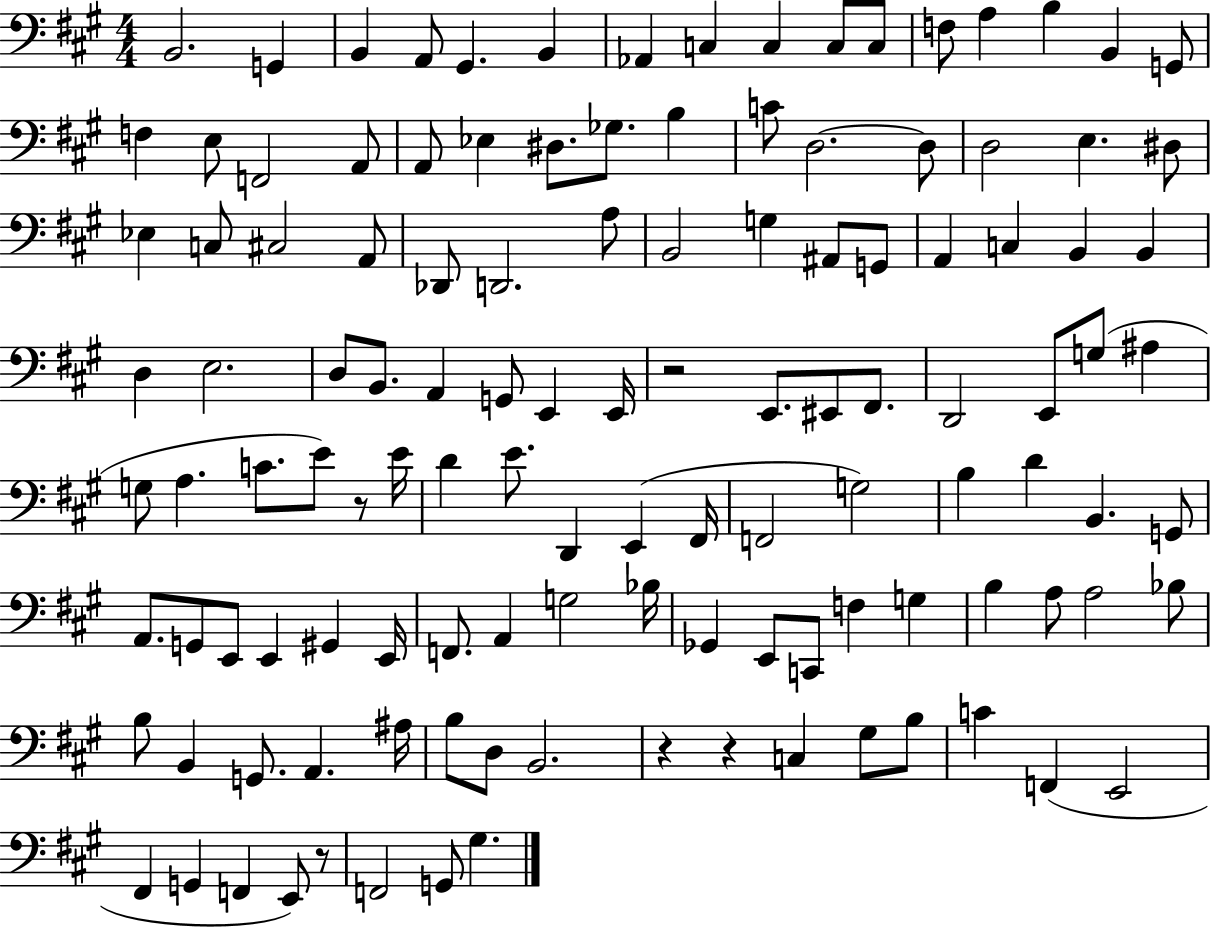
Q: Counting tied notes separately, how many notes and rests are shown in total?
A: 122